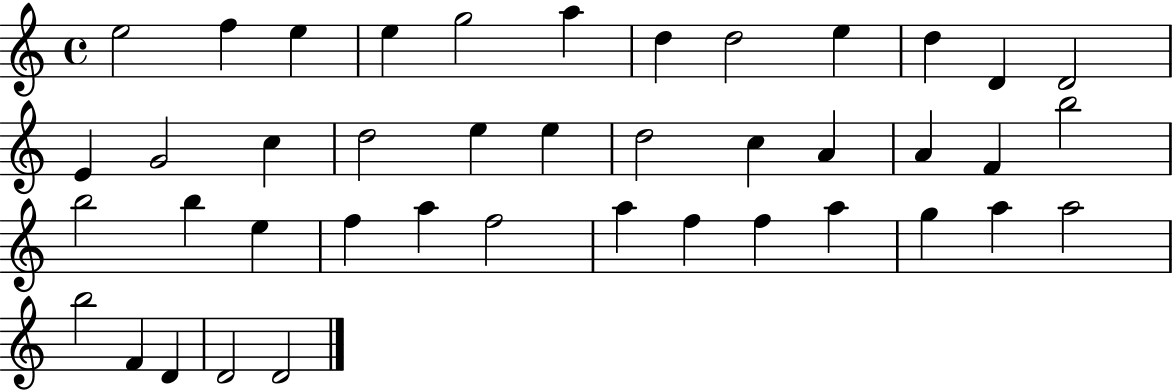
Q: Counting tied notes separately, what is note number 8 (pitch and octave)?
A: D5